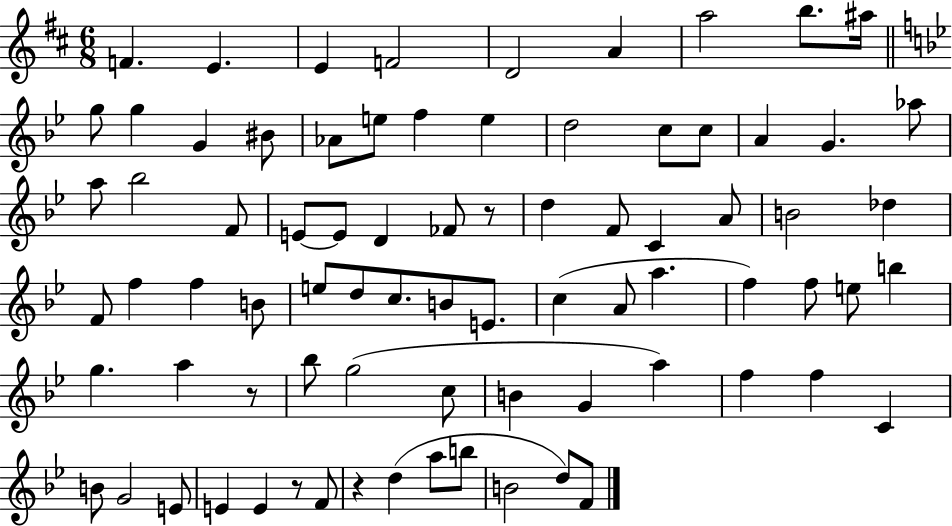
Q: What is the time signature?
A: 6/8